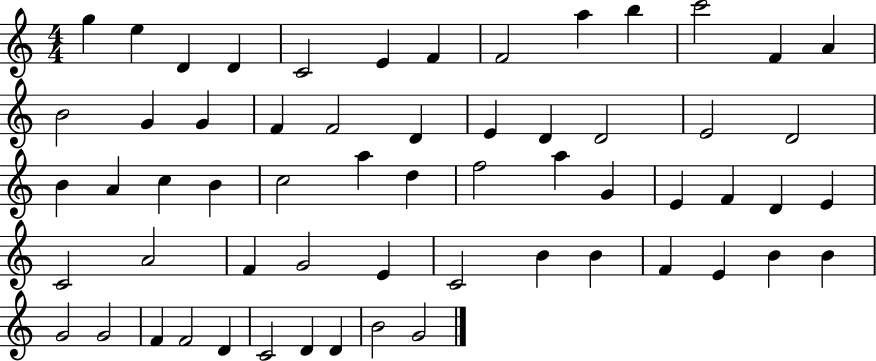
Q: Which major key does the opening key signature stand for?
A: C major